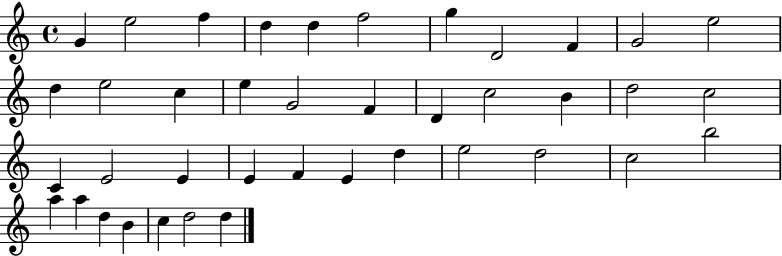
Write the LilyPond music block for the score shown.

{
  \clef treble
  \time 4/4
  \defaultTimeSignature
  \key c \major
  g'4 e''2 f''4 | d''4 d''4 f''2 | g''4 d'2 f'4 | g'2 e''2 | \break d''4 e''2 c''4 | e''4 g'2 f'4 | d'4 c''2 b'4 | d''2 c''2 | \break c'4 e'2 e'4 | e'4 f'4 e'4 d''4 | e''2 d''2 | c''2 b''2 | \break a''4 a''4 d''4 b'4 | c''4 d''2 d''4 | \bar "|."
}